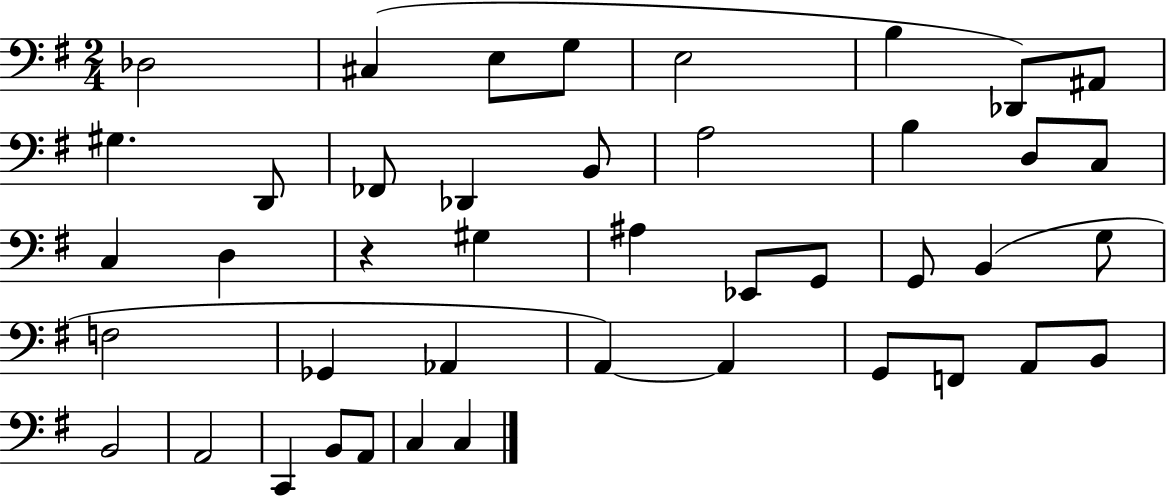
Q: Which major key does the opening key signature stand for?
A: G major